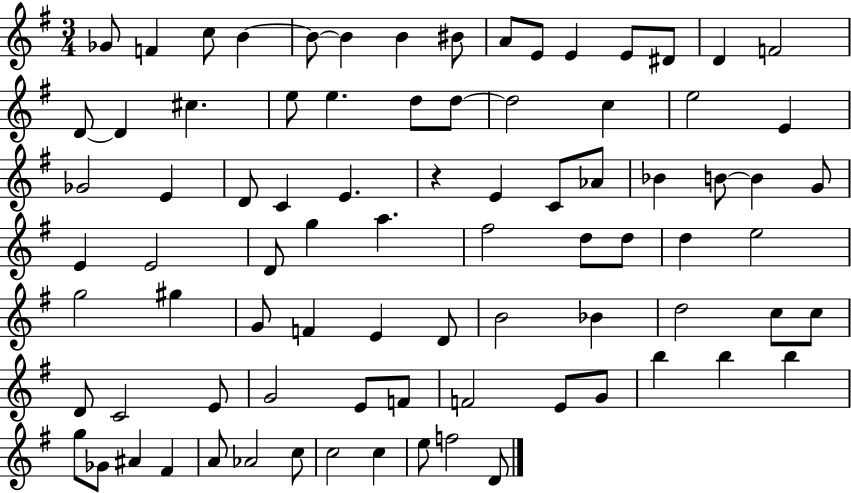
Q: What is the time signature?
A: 3/4